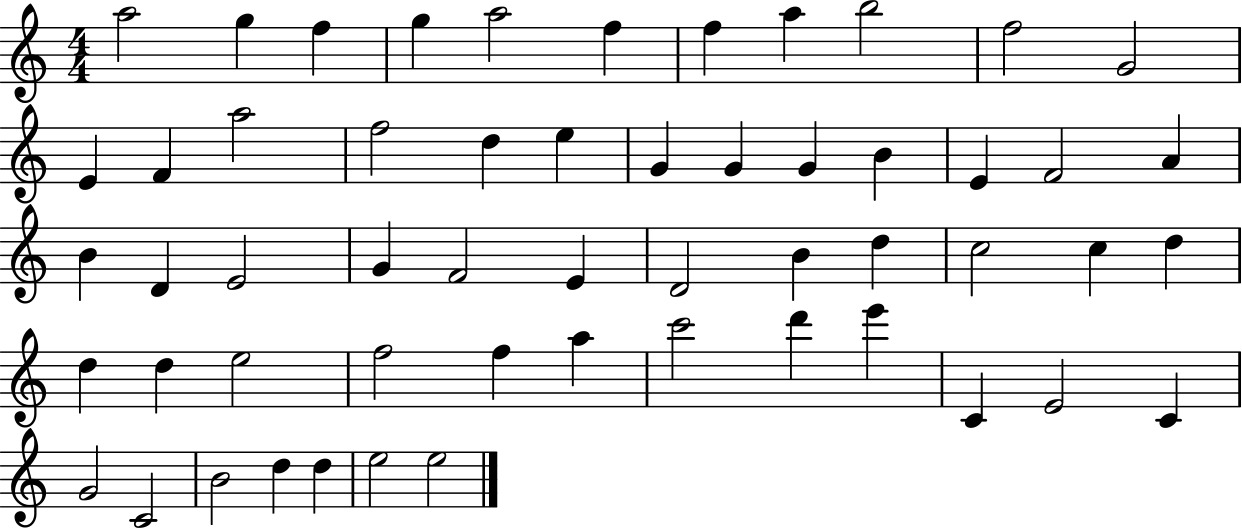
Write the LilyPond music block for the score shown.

{
  \clef treble
  \numericTimeSignature
  \time 4/4
  \key c \major
  a''2 g''4 f''4 | g''4 a''2 f''4 | f''4 a''4 b''2 | f''2 g'2 | \break e'4 f'4 a''2 | f''2 d''4 e''4 | g'4 g'4 g'4 b'4 | e'4 f'2 a'4 | \break b'4 d'4 e'2 | g'4 f'2 e'4 | d'2 b'4 d''4 | c''2 c''4 d''4 | \break d''4 d''4 e''2 | f''2 f''4 a''4 | c'''2 d'''4 e'''4 | c'4 e'2 c'4 | \break g'2 c'2 | b'2 d''4 d''4 | e''2 e''2 | \bar "|."
}